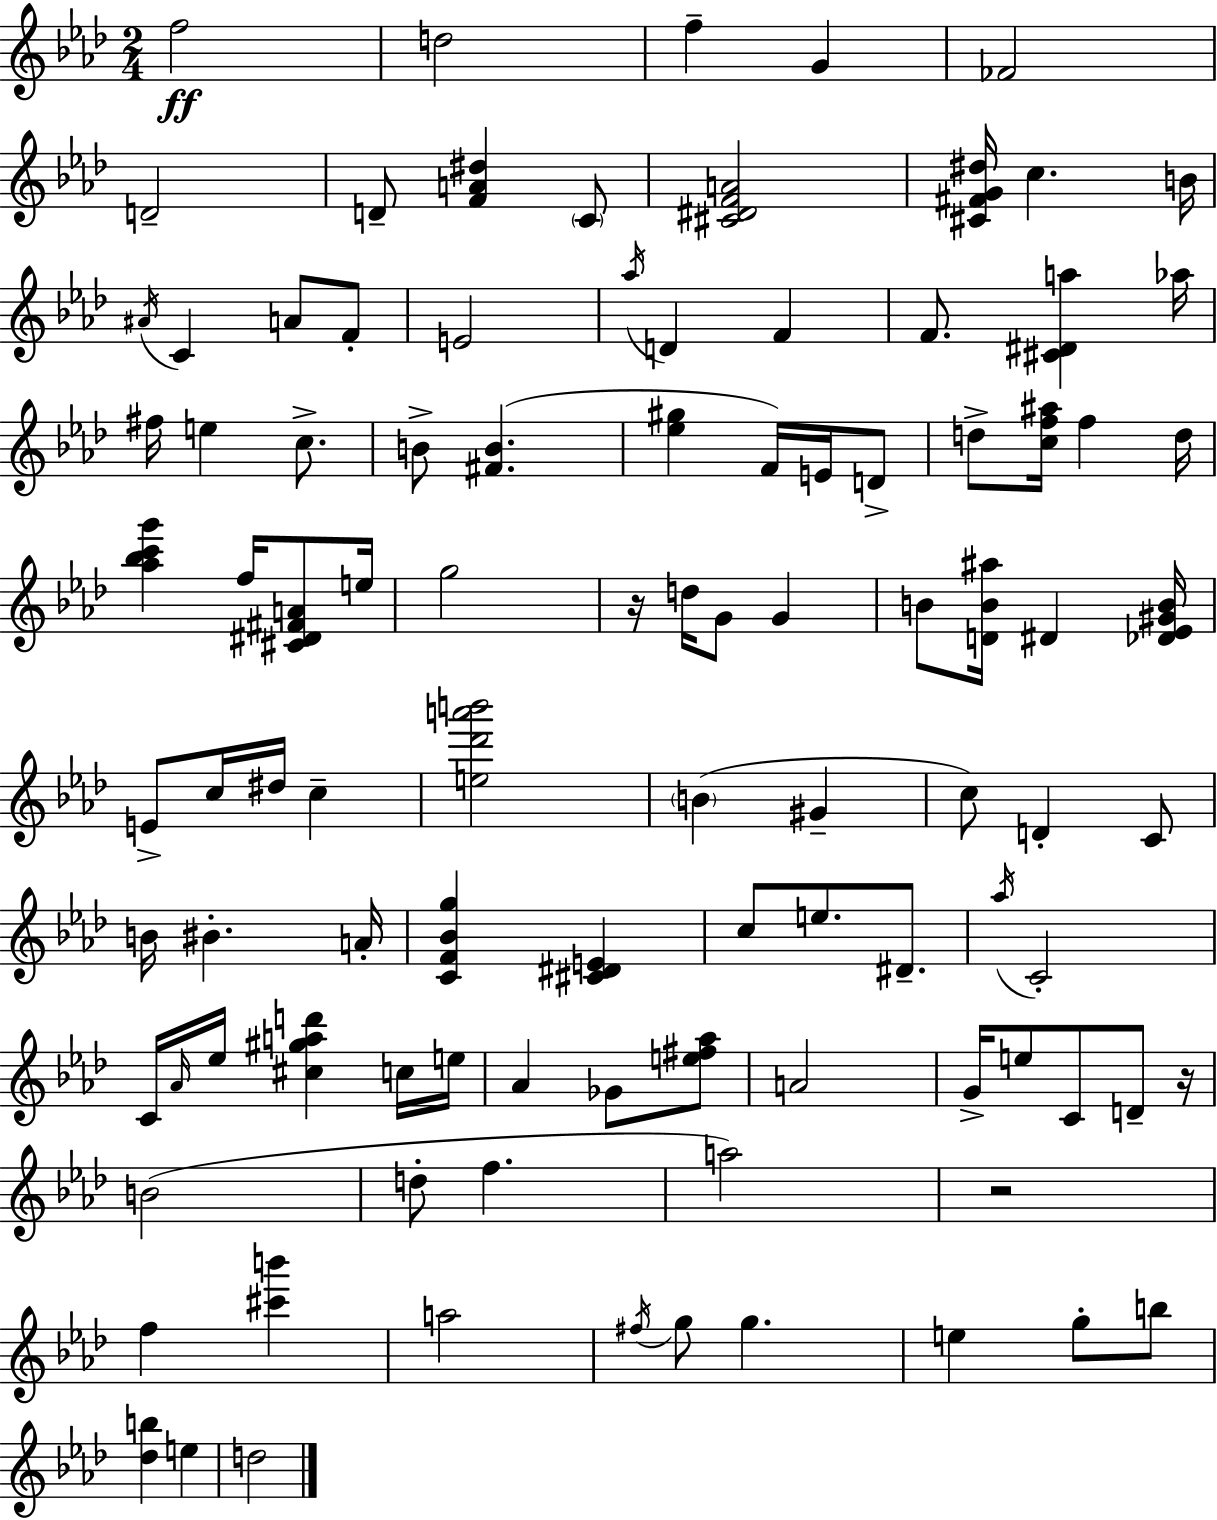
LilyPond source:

{
  \clef treble
  \numericTimeSignature
  \time 2/4
  \key aes \major
  f''2\ff | d''2 | f''4-- g'4 | fes'2 | \break d'2-- | d'8-- <f' a' dis''>4 \parenthesize c'8 | <cis' dis' f' a'>2 | <cis' fis' g' dis''>16 c''4. b'16 | \break \acciaccatura { ais'16 } c'4 a'8 f'8-. | e'2 | \acciaccatura { aes''16 } d'4 f'4 | f'8. <cis' dis' a''>4 aes''16 | \break fis''16 e''4 c''8.-> | b'8-> <fis' b'>4.( | <ees'' gis''>4 f'16) e'16 d'8-> | d''8-> <c'' f'' ais''>16 f''4 d''16 | \break <aes'' bes'' c''' g'''>4 f''16 <cis' dis' fis' a'>8 e''16 | g''2 | r16 d''16 g'8 g'4 | b'8 <d' b' ais''>16 dis'4 <des' ees' gis' b'>16 | \break e'8-> c''16 dis''16 c''4-- | <e'' des''' a''' b'''>2 | \parenthesize b'4( gis'4-- | c''8) d'4-. c'8 | \break b'16 bis'4.-. a'16-. | <c' f' bes' g''>4 <cis' dis' e'>4 | c''8 e''8. dis'8.-- | \acciaccatura { aes''16 } c'2-. | \break c'16 \grace { aes'16 } ees''16 <cis'' gis'' a'' d'''>4 c''16 e''16 | aes'4 ges'8 <e'' fis'' aes''>8 | a'2 | g'16-> e''8 c'8 d'8-- r16 | \break b'2( | d''8-. f''4. | a''2) | r2 | \break f''4 <cis''' b'''>4 | a''2 | \acciaccatura { fis''16 } g''8 g''4. | e''4 g''8-. b''8 | \break <des'' b''>4 e''4 | d''2 | \bar "|."
}